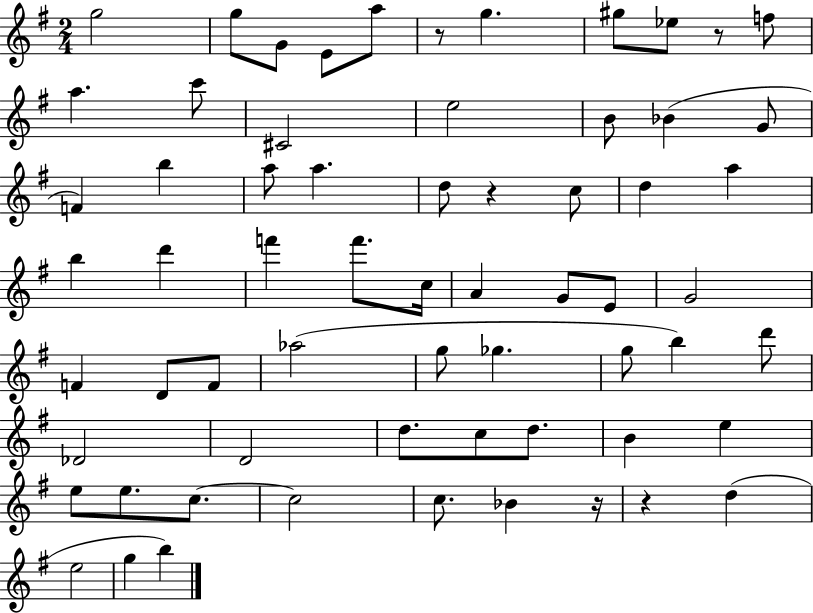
X:1
T:
M:2/4
L:1/8
K:G
g4 | g G E a | z g3 | ^g _e z =f |
a3 c' | ^C4 | e4 | B (_B2 G |
=F2) b2 | a a3 | d z2 c | d2 a2 |
b2 d'2 | =f'2 =f'3/2 c/2 | A2 G E | G4 |
=F2 D =F | (_a4 | g _g3 | g b2) d' |
_D4 | D4 | d3/2 c d3/2 | B2 e2 |
e e3/2 c3/2- | c4 | c3/2 _B2 z/2 | z2 (d2 |
e4 | g2 b2) |]